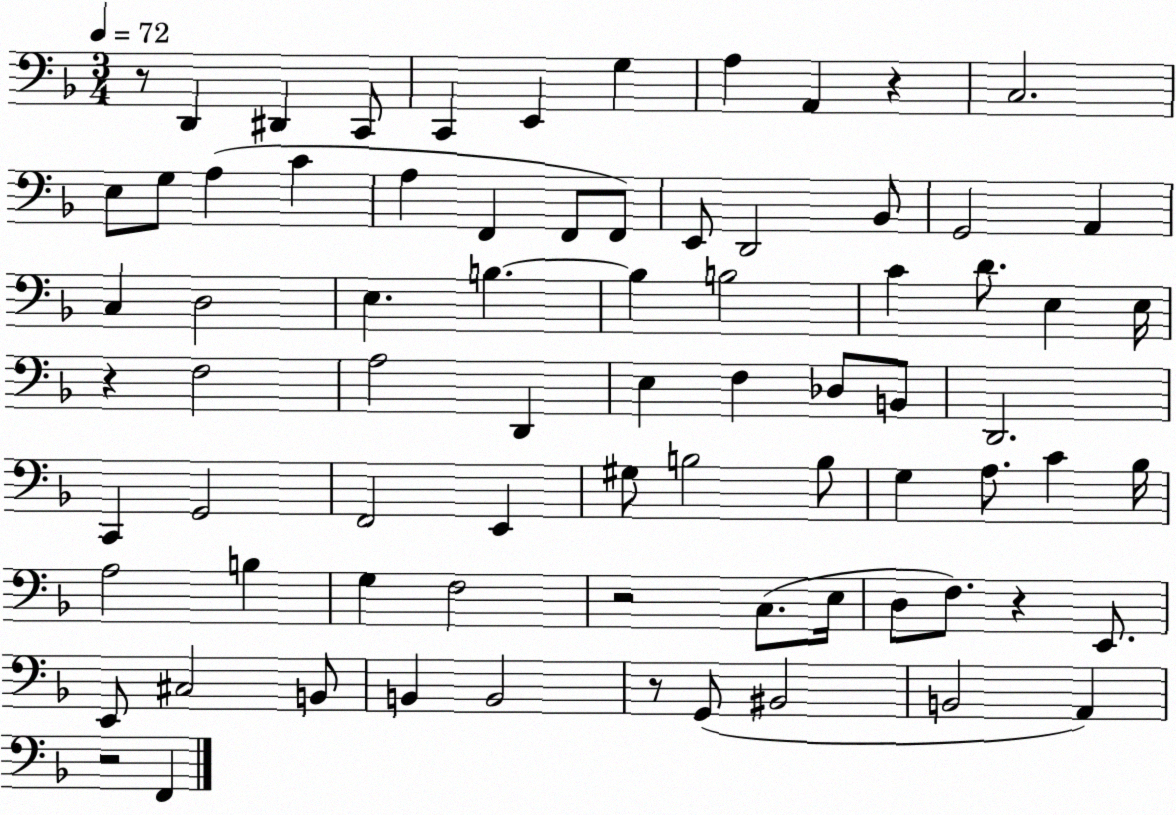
X:1
T:
M:3/4
L:1/8
Q:1/4=72
K:F clef=bass
z D,,2 ^D,,2 C,, | C,,2 E,,2 G,2 | A,2 A,,2 z2 | C,6 |
E, G, (A,2 C2 | A,2 F,,2 F,, F,,) | E,, D,,4 B,, | G,,4 A,,2 |
C,2 D,4 | E,3 =B,3- | =B,2 =B,4 | C2 D3/2 E,2 E,/2 |
z2 F,4 | A,4 D,,2 | E,2 F,2 _D, =B,, | D,,6 |
C,,2 G,,4 | F,,4 E,,2 | ^G, =B,4 =B, | G,2 A,3/2 C2 B,/2 |
A,4 =B,2 | G,2 F,4 | z4 (C,3/2 E,/2 | D, F,3/2) z2 E,,3/2 |
E,, ^C,4 =B,, | =B,,2 =B,,4 | z (G,, ^B,,4 | =B,,4 A,,2) |
z4 F,,2 |]